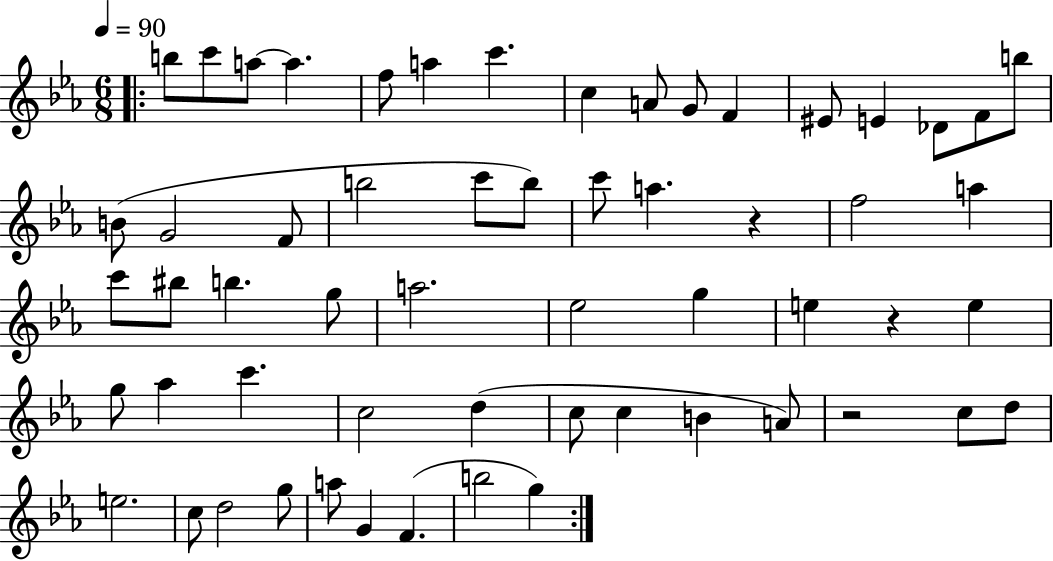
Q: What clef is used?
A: treble